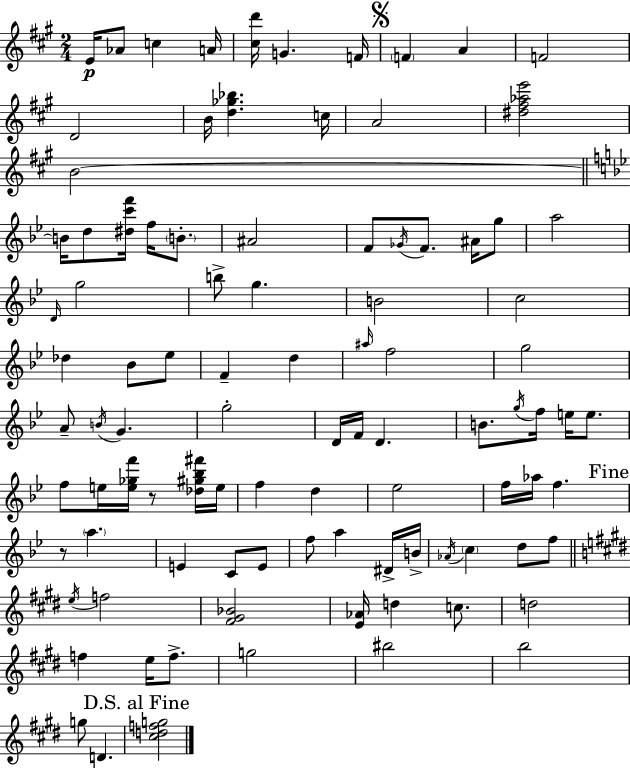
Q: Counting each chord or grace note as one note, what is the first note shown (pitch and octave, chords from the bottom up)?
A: E4